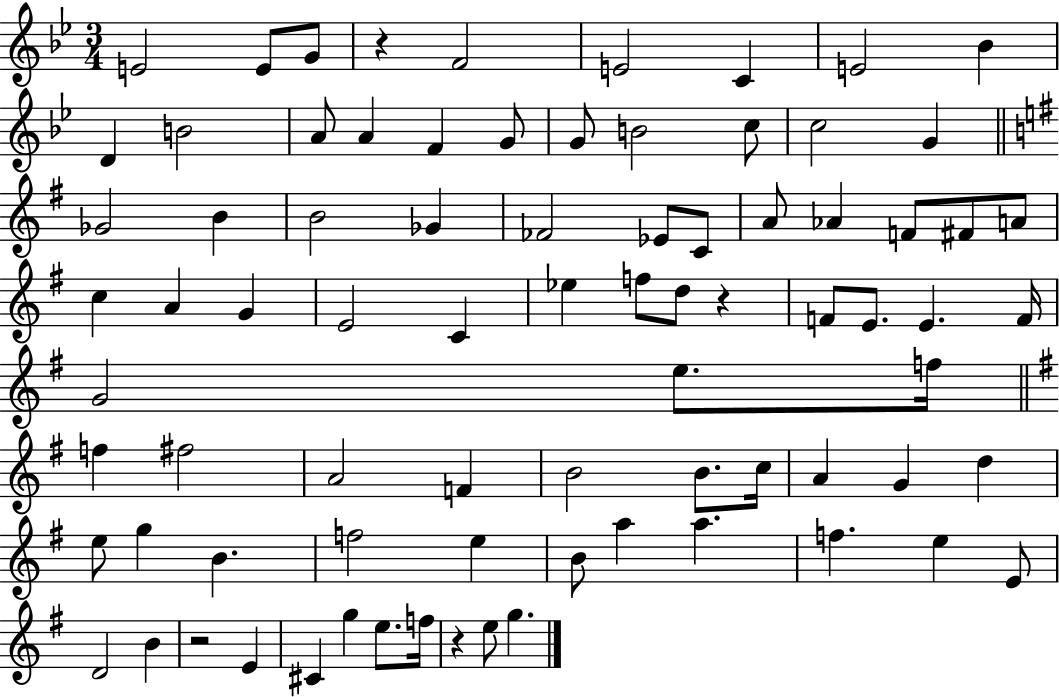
E4/h E4/e G4/e R/q F4/h E4/h C4/q E4/h Bb4/q D4/q B4/h A4/e A4/q F4/q G4/e G4/e B4/h C5/e C5/h G4/q Gb4/h B4/q B4/h Gb4/q Fb4/h Eb4/e C4/e A4/e Ab4/q F4/e F#4/e A4/e C5/q A4/q G4/q E4/h C4/q Eb5/q F5/e D5/e R/q F4/e E4/e. E4/q. F4/s G4/h E5/e. F5/s F5/q F#5/h A4/h F4/q B4/h B4/e. C5/s A4/q G4/q D5/q E5/e G5/q B4/q. F5/h E5/q B4/e A5/q A5/q. F5/q. E5/q E4/e D4/h B4/q R/h E4/q C#4/q G5/q E5/e. F5/s R/q E5/e G5/q.